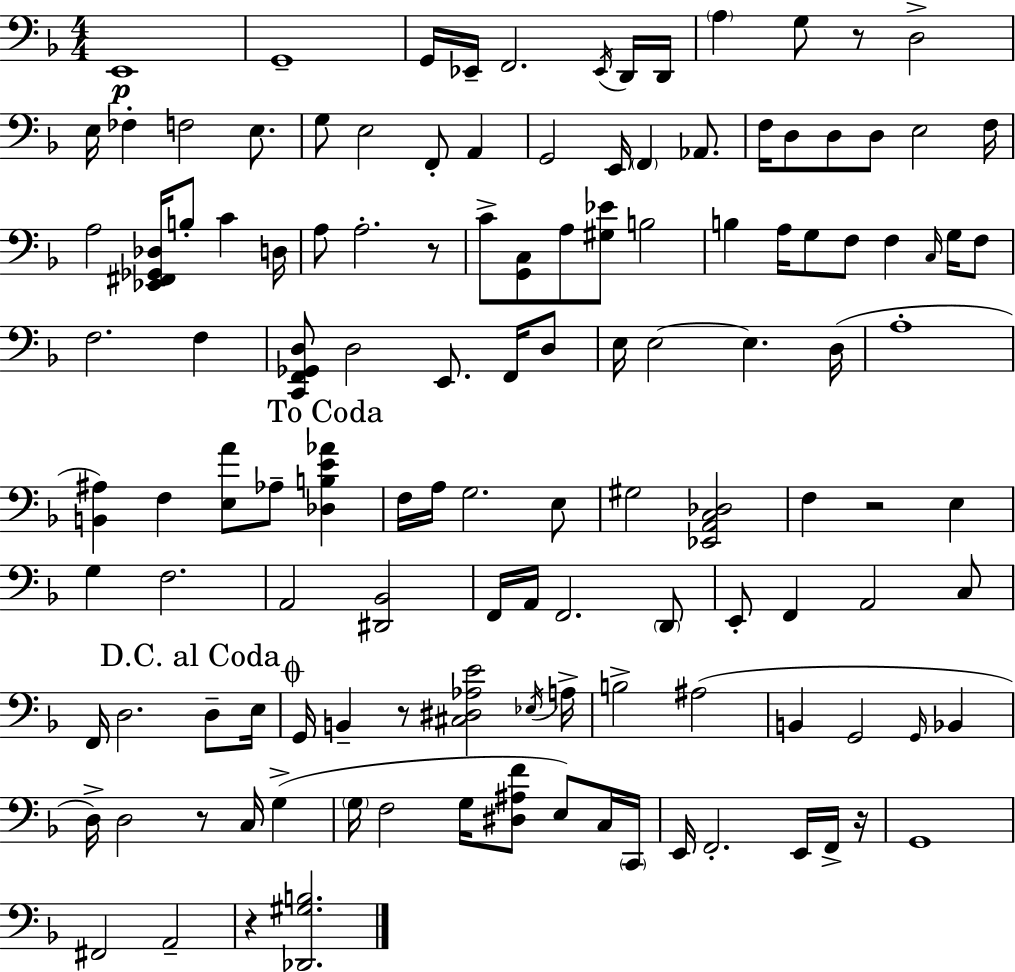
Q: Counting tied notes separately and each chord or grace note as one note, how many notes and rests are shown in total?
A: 127